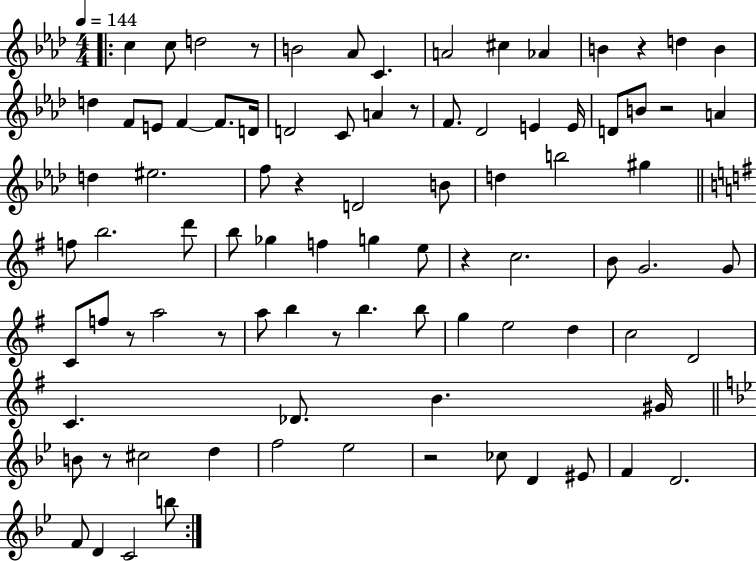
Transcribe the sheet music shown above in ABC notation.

X:1
T:
M:4/4
L:1/8
Q:1/4=144
K:Ab
|: c2 c =d4 z | =B4 A C3 | =A4 ^c2 _A2 | =B2 z2 =d2 =B2 |
=d2 F =E F2- F3/2 =D/2 | =D4 C =A2 z | F3/2 D4 =E2 =E/2 | =D =B z4 =A2 |
=d2 ^e6 | f z2 =D4 =B | =d2 =b4 ^g2 ||
K:Em
=f b6 d' | b _g2 =f2 =g2 e | z2 c6 | B G6 G |
C =f z a4 z | a b2 z b3 b | g2 e4 d2 | c4 D4 |
C3 _D3/2 B3 ^G/2 ||
K:Bb
=B z ^c4 d2 | f4 e4 | z4 _c D2 ^E | F2 D6 |
F D2 C4 =b :|